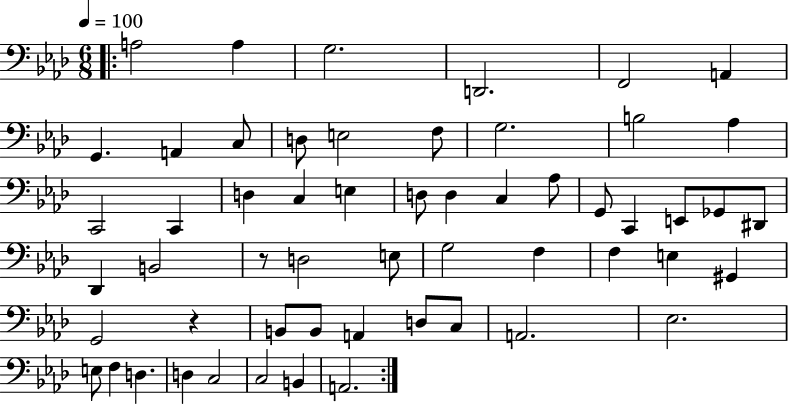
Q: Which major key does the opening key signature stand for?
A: Ab major